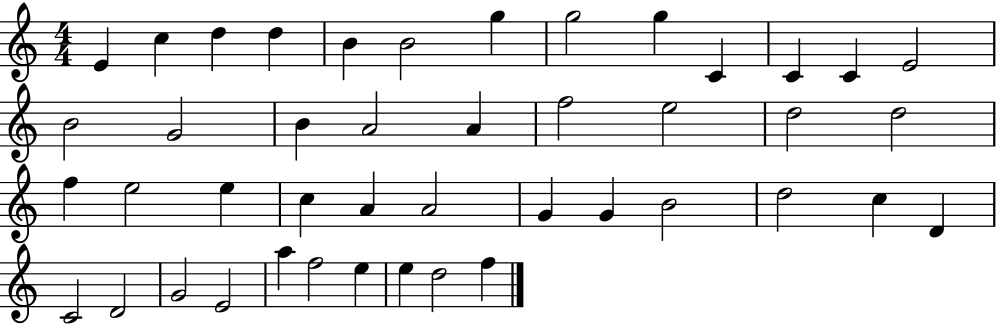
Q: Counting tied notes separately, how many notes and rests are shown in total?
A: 44